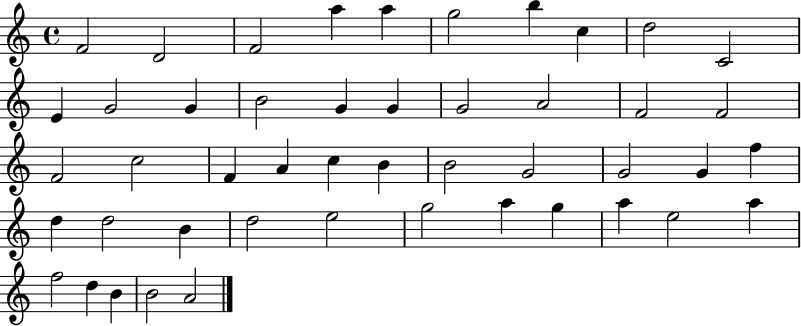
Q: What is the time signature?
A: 4/4